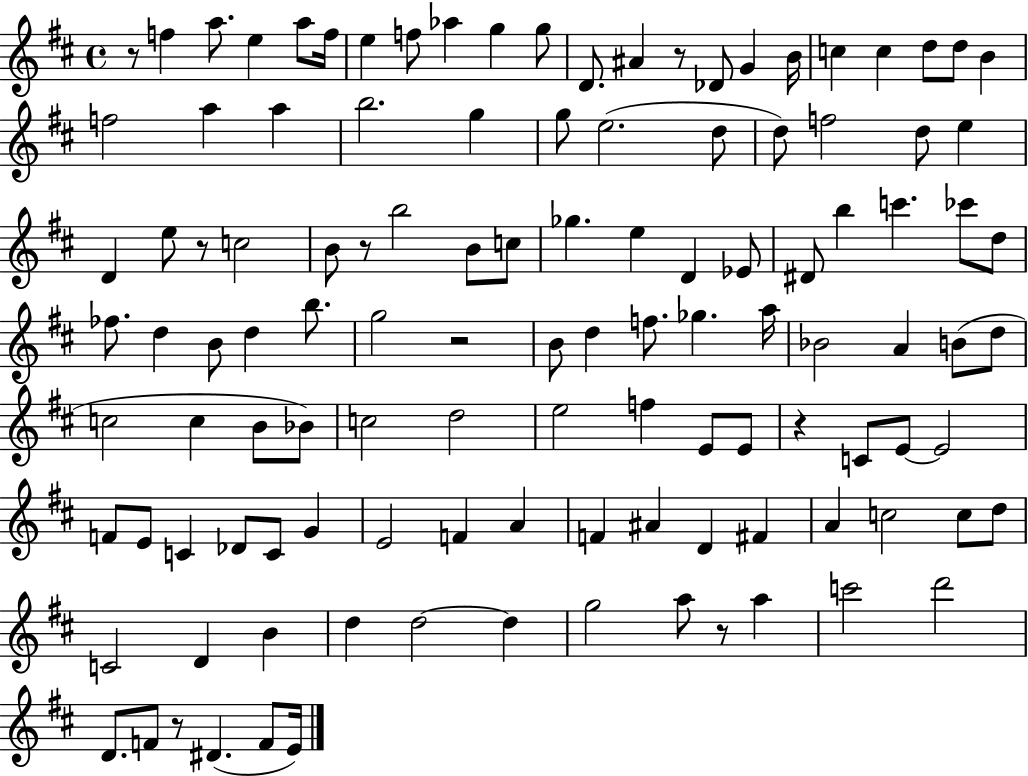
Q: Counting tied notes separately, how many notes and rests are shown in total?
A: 117